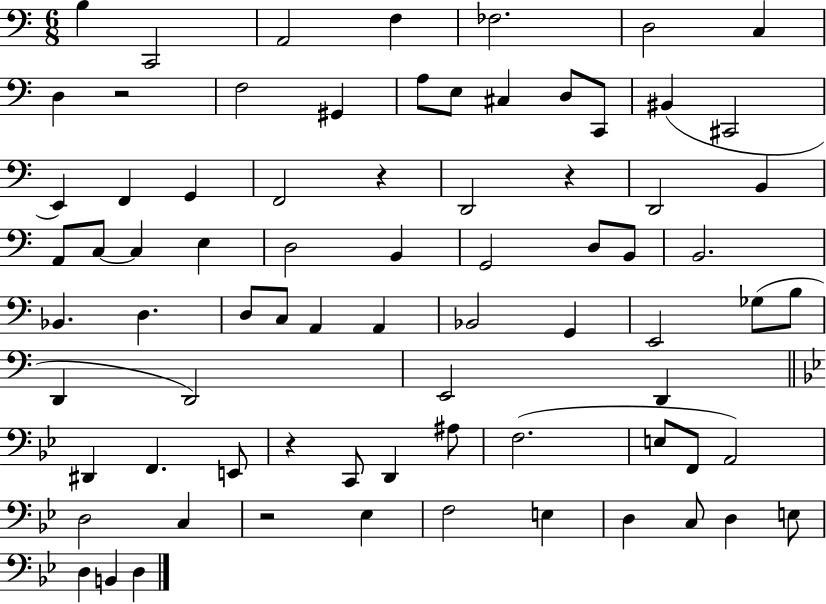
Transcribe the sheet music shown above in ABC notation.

X:1
T:
M:6/8
L:1/8
K:C clef=bass
B,2 C,,4 | A,,4 F,2 | _F,6 | D,4 C,2 |
D,2 z4 | F,4 ^G,,2 | A, E, ^C,2 D, =C,, | (^B,,2 ^C,,4 |
E,,2) F,,2 G,,2 | F,,4 z2 | D,,4 z2 | D,,4 B,,2 |
A,, C,- C,2 E,2 | D,4 B,,2 | G,,4 D, B,, | B,,6 |
_B,,3 D,3 | D, C, A,,2 A,,2 | _B,,4 G,,2 | E,,4 (_G, B, |
D,,2 D,,4) | E,,4 D,,2 ||
K:Bb clef=bass
^D,,2 F,,3 =E,, | z2 C,, D,,2 ^A, | (F,6 | =E, F,, A,,4) |
D,4 C,2 | z4 E,2 | F,4 =E,2 | D,2 C, D,2 =E, |
D,2 =B,,2 D,2 |]